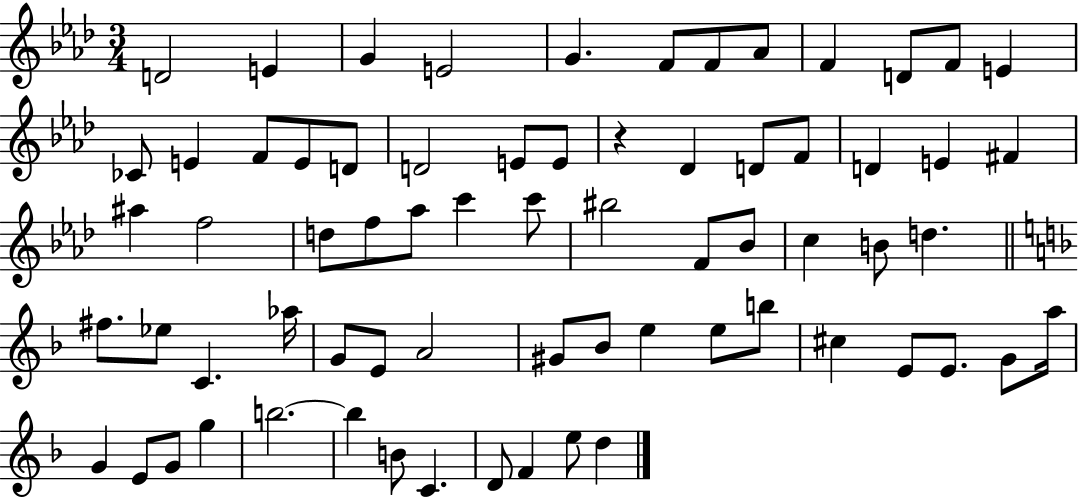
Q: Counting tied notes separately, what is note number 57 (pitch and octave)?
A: G4